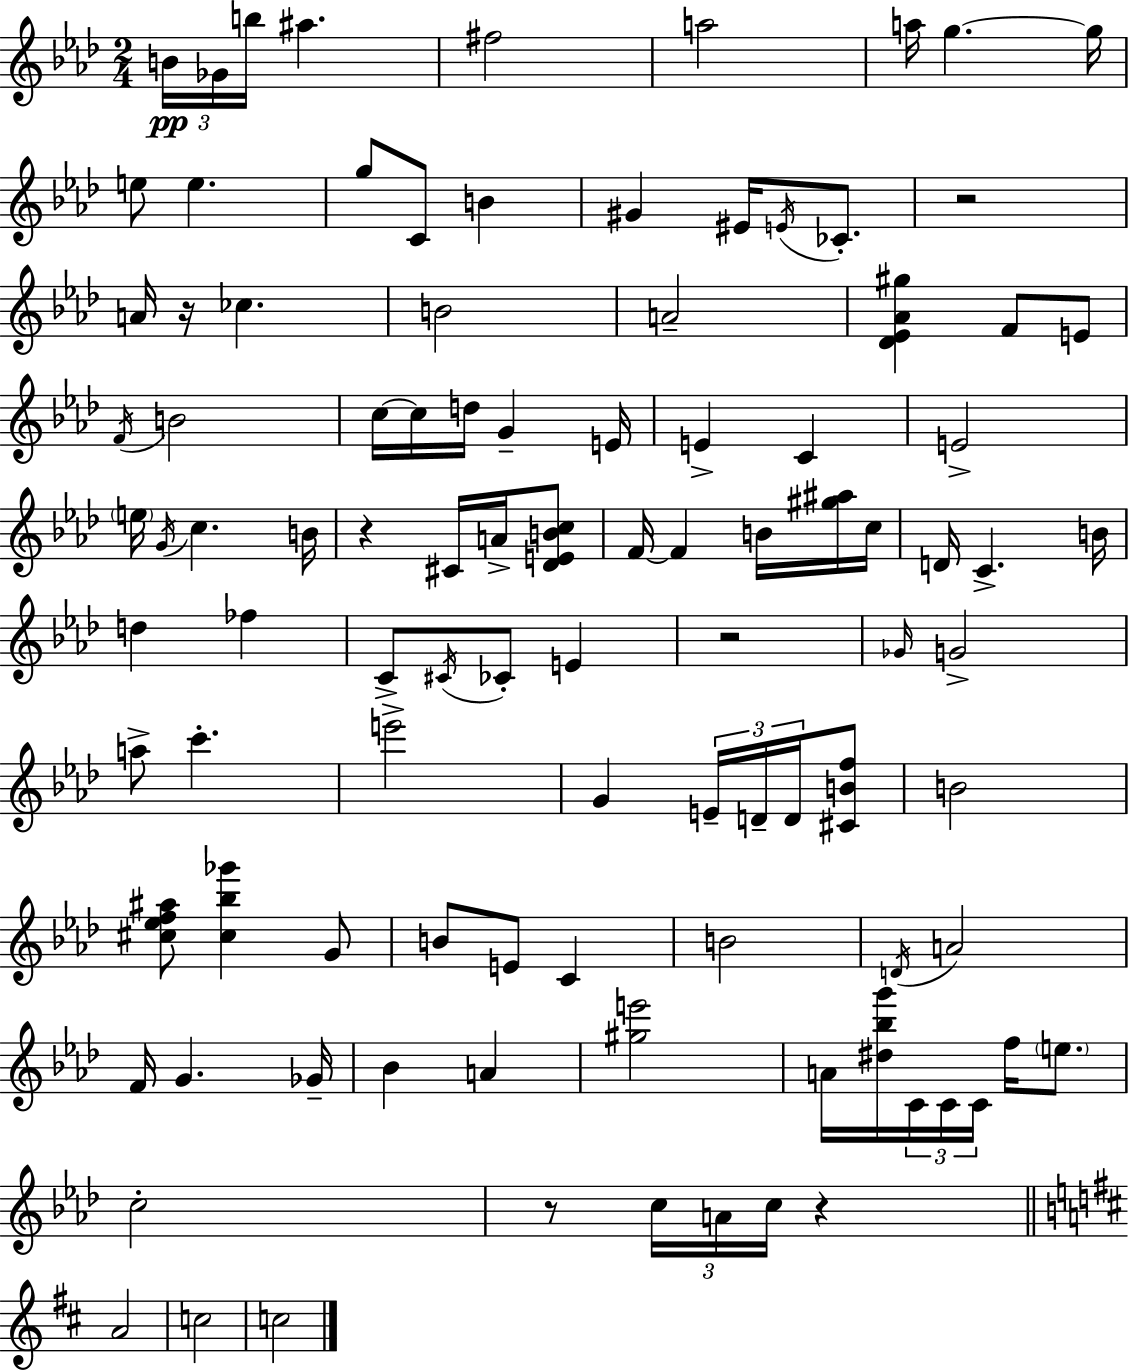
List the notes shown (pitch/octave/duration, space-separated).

3(B4/s Gb4/s B5/s) A#5/q. F#5/h A5/h A5/s G5/q. G5/s E5/e E5/q. G5/e C4/e B4/q G#4/q E#4/s {E4/s} Cb4/e. R/h A4/s R/s Cb5/q. B4/h A4/h [Db4,Eb4,Ab4,G#5]/q F4/e E4/e {F4/s} B4/h C5/s C5/s D5/s G4/q E4/s E4/q C4/q E4/h E5/s {G4/s} C5/q. B4/s R/q C#4/s A4/s [Db4,E4,B4,C5]/e F4/s F4/q B4/s [G#5,A#5]/s C5/s D4/s C4/q. B4/s D5/q Fb5/q C4/e {C#4/s} Cb4/e E4/q R/h {Gb4/s} G4/h A5/e C6/q. E6/h G4/q 3(E4/s D4/s D4/s) [C#4,B4,F5]/e B4/h [C#5,Eb5,F5,A#5]/e [C#5,Bb5,Gb6]/q G4/e B4/e E4/e C4/q B4/h {D4/s} A4/h F4/s G4/q. Gb4/s Bb4/q A4/q [G#5,E6]/h A4/s [D#5,Bb5,G6]/s 3(C4/s C4/s C4/s) F5/s E5/e. C5/h R/e 3(C5/s A4/s C5/s) R/q A4/h C5/h C5/h